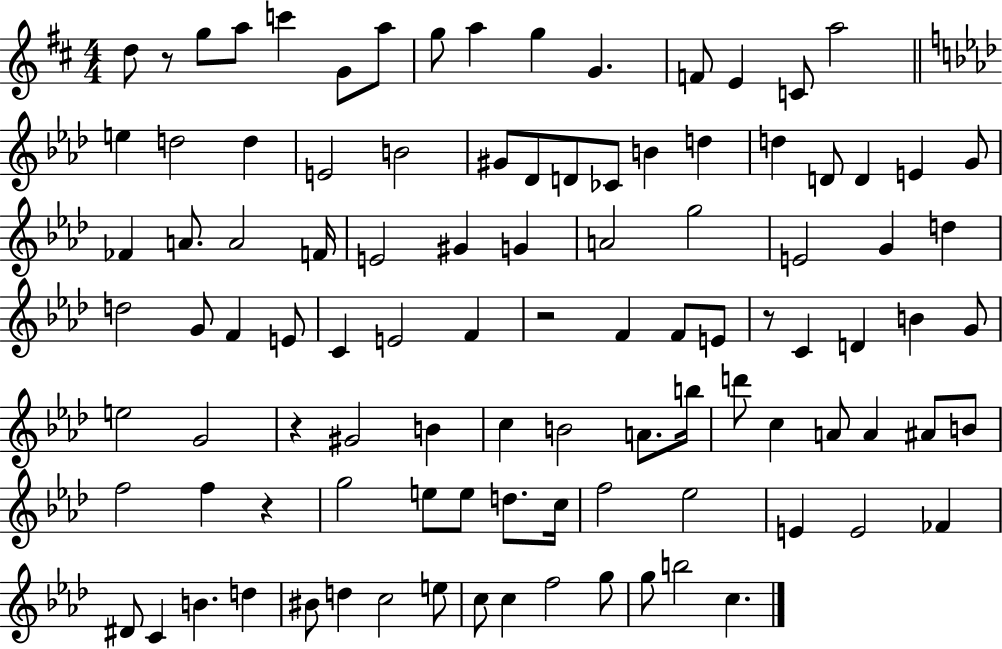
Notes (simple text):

D5/e R/e G5/e A5/e C6/q G4/e A5/e G5/e A5/q G5/q G4/q. F4/e E4/q C4/e A5/h E5/q D5/h D5/q E4/h B4/h G#4/e Db4/e D4/e Cb4/e B4/q D5/q D5/q D4/e D4/q E4/q G4/e Fb4/q A4/e. A4/h F4/s E4/h G#4/q G4/q A4/h G5/h E4/h G4/q D5/q D5/h G4/e F4/q E4/e C4/q E4/h F4/q R/h F4/q F4/e E4/e R/e C4/q D4/q B4/q G4/e E5/h G4/h R/q G#4/h B4/q C5/q B4/h A4/e. B5/s D6/e C5/q A4/e A4/q A#4/e B4/e F5/h F5/q R/q G5/h E5/e E5/e D5/e. C5/s F5/h Eb5/h E4/q E4/h Fb4/q D#4/e C4/q B4/q. D5/q B#4/e D5/q C5/h E5/e C5/e C5/q F5/h G5/e G5/e B5/h C5/q.